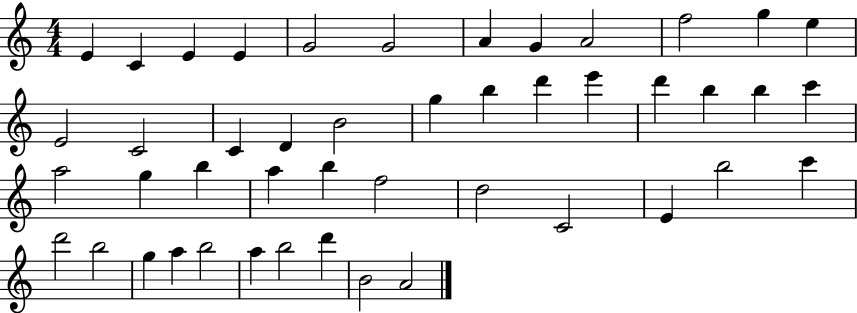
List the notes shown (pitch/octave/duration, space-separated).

E4/q C4/q E4/q E4/q G4/h G4/h A4/q G4/q A4/h F5/h G5/q E5/q E4/h C4/h C4/q D4/q B4/h G5/q B5/q D6/q E6/q D6/q B5/q B5/q C6/q A5/h G5/q B5/q A5/q B5/q F5/h D5/h C4/h E4/q B5/h C6/q D6/h B5/h G5/q A5/q B5/h A5/q B5/h D6/q B4/h A4/h